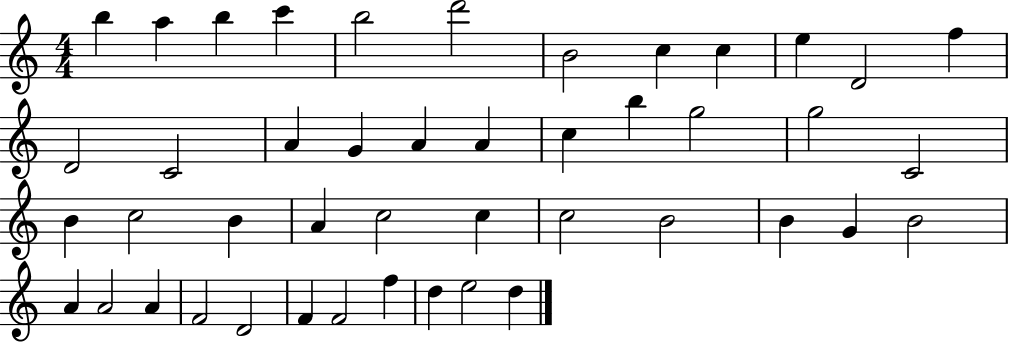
B5/q A5/q B5/q C6/q B5/h D6/h B4/h C5/q C5/q E5/q D4/h F5/q D4/h C4/h A4/q G4/q A4/q A4/q C5/q B5/q G5/h G5/h C4/h B4/q C5/h B4/q A4/q C5/h C5/q C5/h B4/h B4/q G4/q B4/h A4/q A4/h A4/q F4/h D4/h F4/q F4/h F5/q D5/q E5/h D5/q